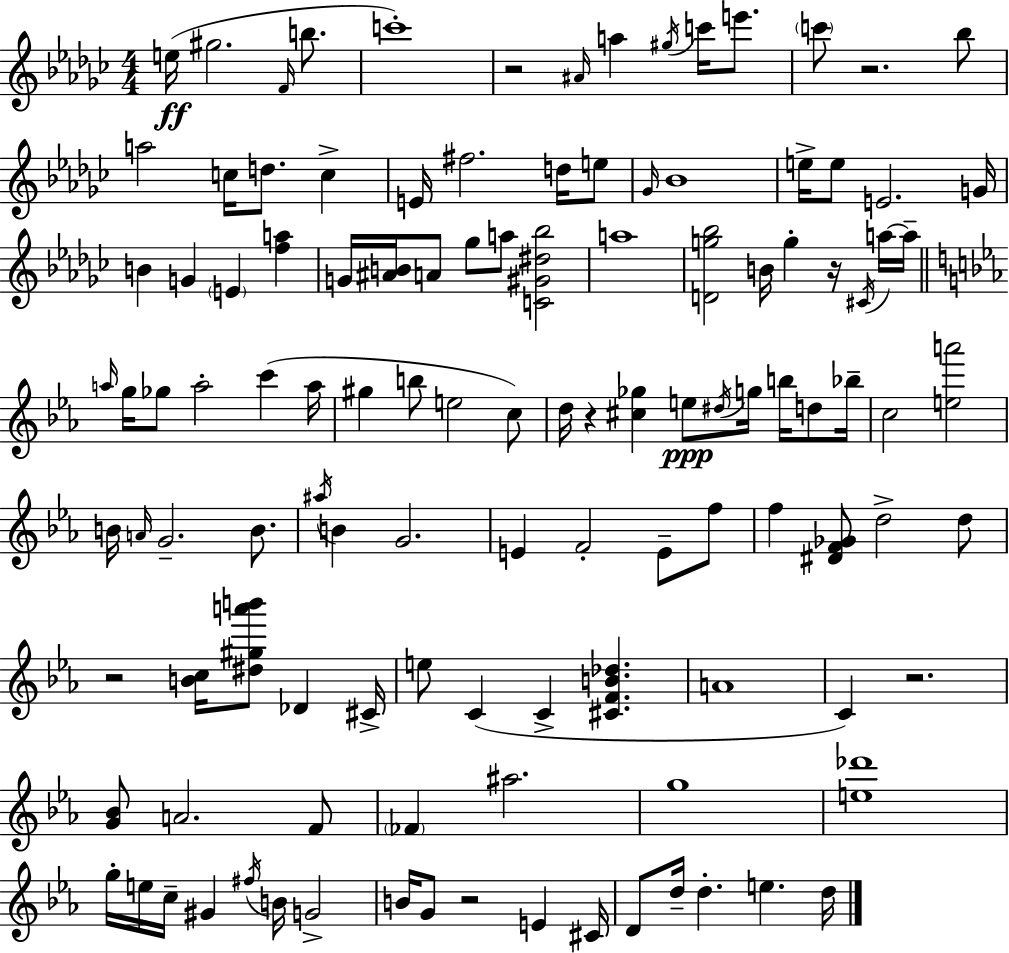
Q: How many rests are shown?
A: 7